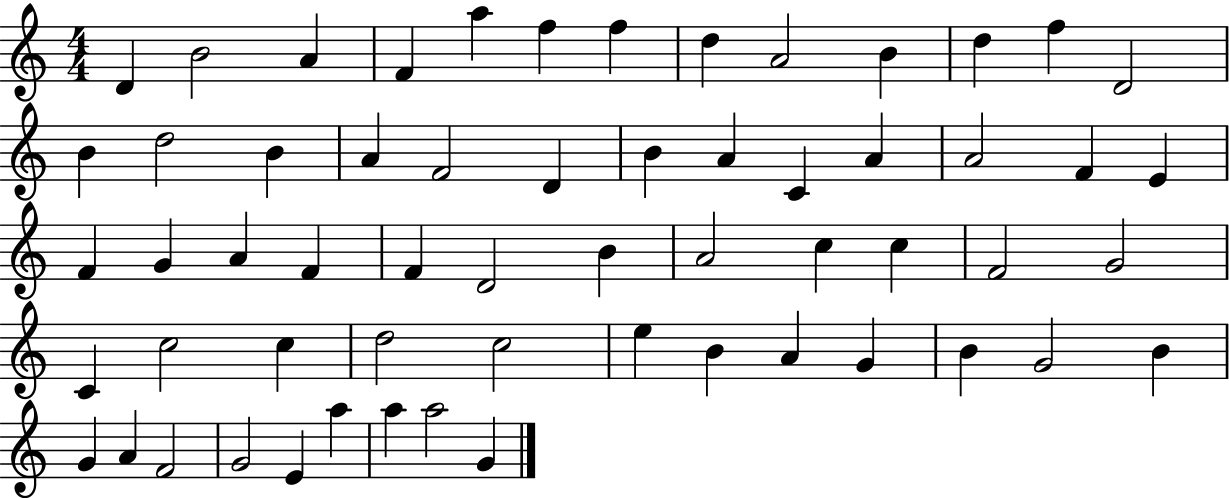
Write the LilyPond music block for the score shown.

{
  \clef treble
  \numericTimeSignature
  \time 4/4
  \key c \major
  d'4 b'2 a'4 | f'4 a''4 f''4 f''4 | d''4 a'2 b'4 | d''4 f''4 d'2 | \break b'4 d''2 b'4 | a'4 f'2 d'4 | b'4 a'4 c'4 a'4 | a'2 f'4 e'4 | \break f'4 g'4 a'4 f'4 | f'4 d'2 b'4 | a'2 c''4 c''4 | f'2 g'2 | \break c'4 c''2 c''4 | d''2 c''2 | e''4 b'4 a'4 g'4 | b'4 g'2 b'4 | \break g'4 a'4 f'2 | g'2 e'4 a''4 | a''4 a''2 g'4 | \bar "|."
}